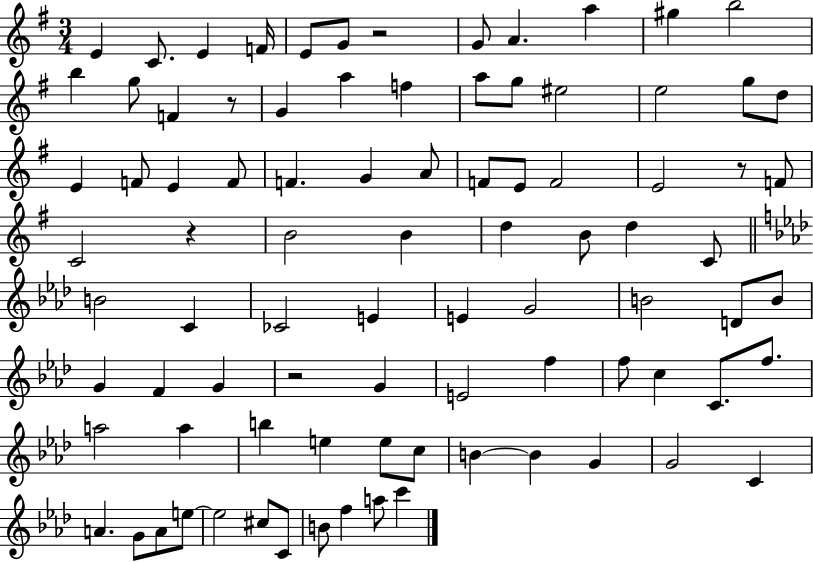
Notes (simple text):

E4/q C4/e. E4/q F4/s E4/e G4/e R/h G4/e A4/q. A5/q G#5/q B5/h B5/q G5/e F4/q R/e G4/q A5/q F5/q A5/e G5/e E#5/h E5/h G5/e D5/e E4/q F4/e E4/q F4/e F4/q. G4/q A4/e F4/e E4/e F4/h E4/h R/e F4/e C4/h R/q B4/h B4/q D5/q B4/e D5/q C4/e B4/h C4/q Cb4/h E4/q E4/q G4/h B4/h D4/e B4/e G4/q F4/q G4/q R/h G4/q E4/h F5/q F5/e C5/q C4/e. F5/e. A5/h A5/q B5/q E5/q E5/e C5/e B4/q B4/q G4/q G4/h C4/q A4/q. G4/e A4/e E5/e E5/h C#5/e C4/e B4/e F5/q A5/e C6/q